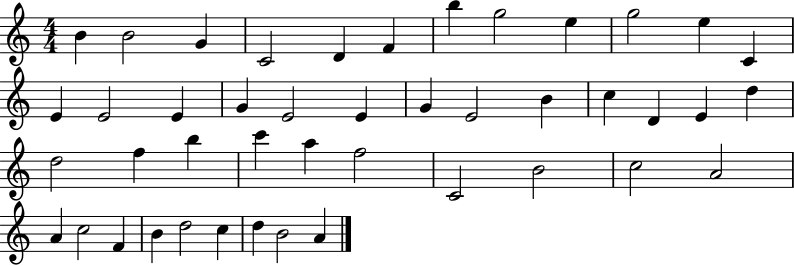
B4/q B4/h G4/q C4/h D4/q F4/q B5/q G5/h E5/q G5/h E5/q C4/q E4/q E4/h E4/q G4/q E4/h E4/q G4/q E4/h B4/q C5/q D4/q E4/q D5/q D5/h F5/q B5/q C6/q A5/q F5/h C4/h B4/h C5/h A4/h A4/q C5/h F4/q B4/q D5/h C5/q D5/q B4/h A4/q